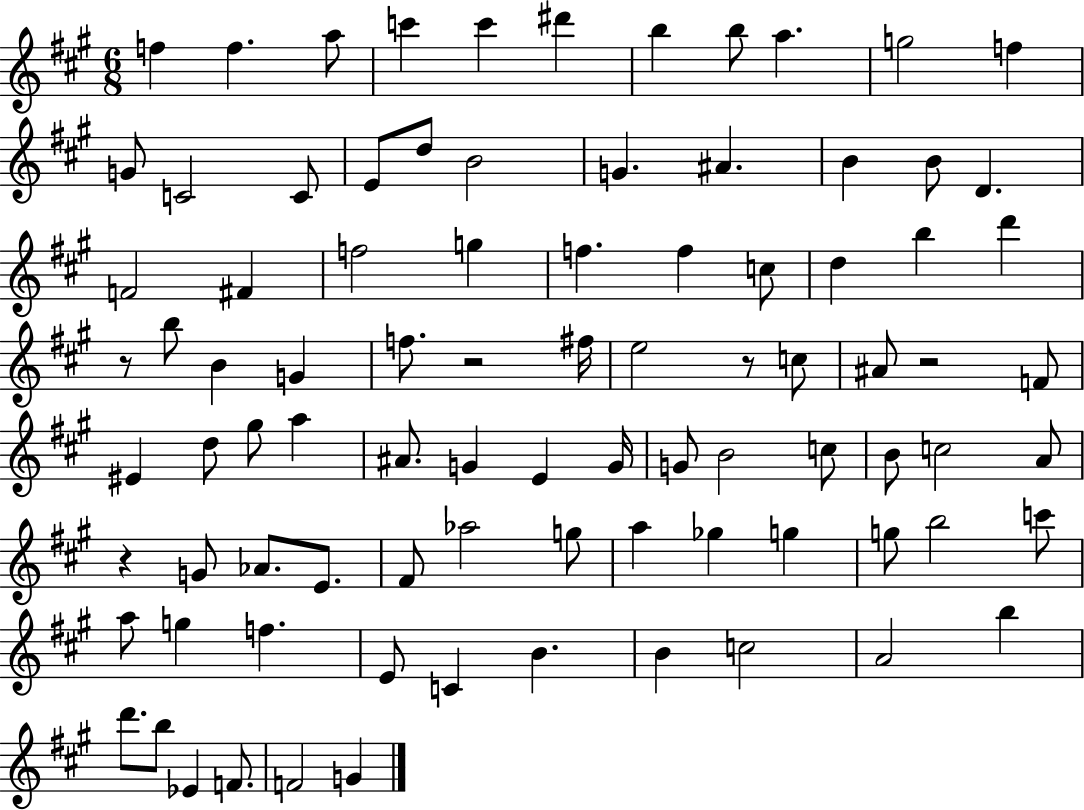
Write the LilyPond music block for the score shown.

{
  \clef treble
  \numericTimeSignature
  \time 6/8
  \key a \major
  f''4 f''4. a''8 | c'''4 c'''4 dis'''4 | b''4 b''8 a''4. | g''2 f''4 | \break g'8 c'2 c'8 | e'8 d''8 b'2 | g'4. ais'4. | b'4 b'8 d'4. | \break f'2 fis'4 | f''2 g''4 | f''4. f''4 c''8 | d''4 b''4 d'''4 | \break r8 b''8 b'4 g'4 | f''8. r2 fis''16 | e''2 r8 c''8 | ais'8 r2 f'8 | \break eis'4 d''8 gis''8 a''4 | ais'8. g'4 e'4 g'16 | g'8 b'2 c''8 | b'8 c''2 a'8 | \break r4 g'8 aes'8. e'8. | fis'8 aes''2 g''8 | a''4 ges''4 g''4 | g''8 b''2 c'''8 | \break a''8 g''4 f''4. | e'8 c'4 b'4. | b'4 c''2 | a'2 b''4 | \break d'''8. b''8 ees'4 f'8. | f'2 g'4 | \bar "|."
}